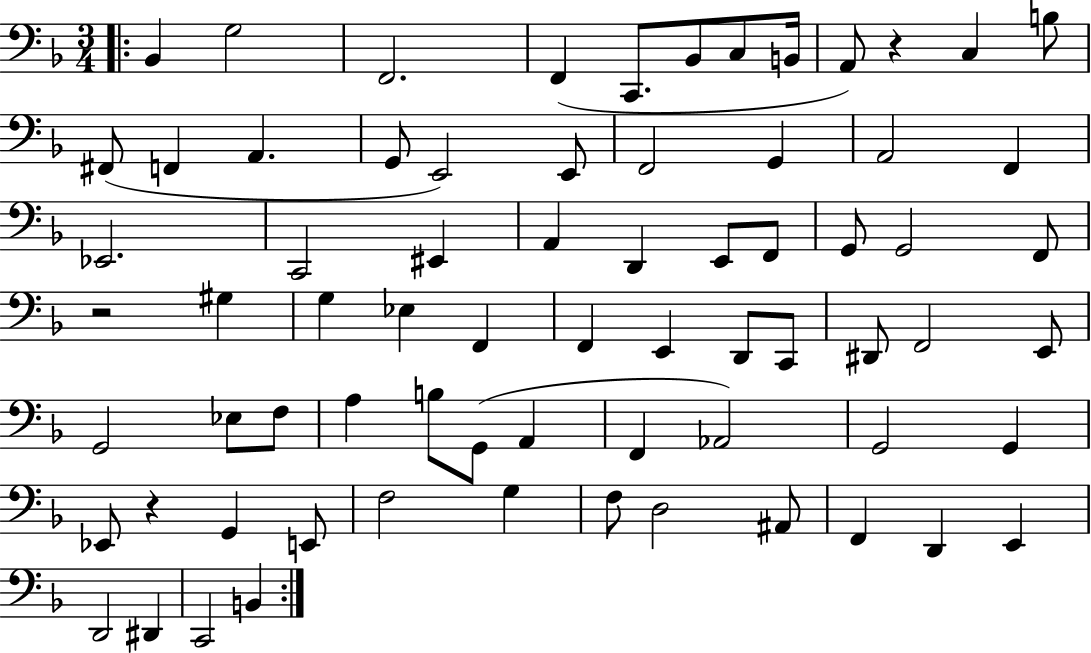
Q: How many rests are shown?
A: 3